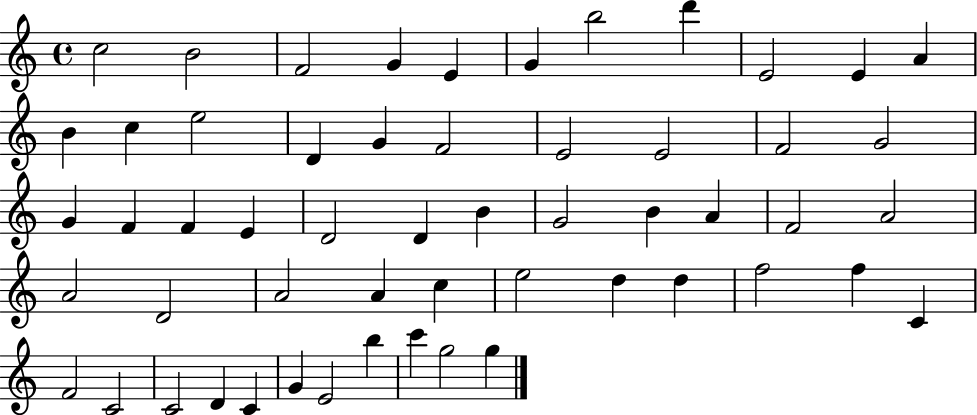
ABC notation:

X:1
T:
M:C
L:1/8
K:C
c4 B4 | F4 G2 E2 | G2 b4 d'2 | E4 E2 A2 |
B2 c2 e4 | D2 G2 F4 | E4 E4 | F4 G4 |
G2 F2 F2 E2 | D4 D2 B2 | G4 B2 A2 | F4 A4 |
A4 D4 | A4 A2 c2 | e4 d2 d2 | f4 f2 C2 |
F4 C4 | C4 D2 C2 | G2 E4 b2 | c'2 g4 g2 |]